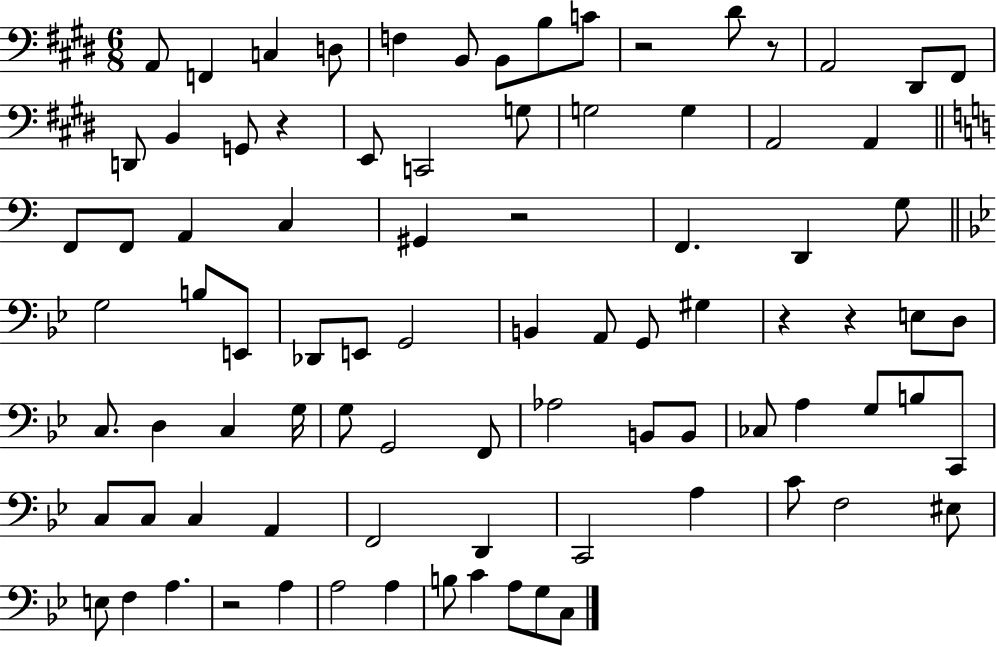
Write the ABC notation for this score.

X:1
T:
M:6/8
L:1/8
K:E clef=bass
A,, =F,,2 =C,2 =D, | =F,2 B,, B,, B, =C | z4 D z | A,,4 D,, F,, |
=D,, B,,2 =G,, z2 | E,, =C,,4 =G, | =G,4 =G,2 | A,,4 A,,2 ||
K:C clef=bass
F,, F,, A,,2 C,2 | ^G,,2 z4 | F,,3 D,,2 G, ||
K:Gm clef=bass
G,4 =B, =E,, | _D,, =E,, G,,4 | =B,,2 A,, G,, ^G,2 | z2 z2 =E, D, |
C,3/2 D,2 C,2 G,/2 | G, G,,4 F,, | _A,4 =B,, =B,, | _C, A,2 G, =B, =C,, |
C, C, C,2 A,,2 | F,,4 D,,2 | C,,4 A,2 | C F,4 ^E, |
=E, F,2 A,3 | z4 A,2 | A,4 A,2 | =B, C2 A, G, C, |]